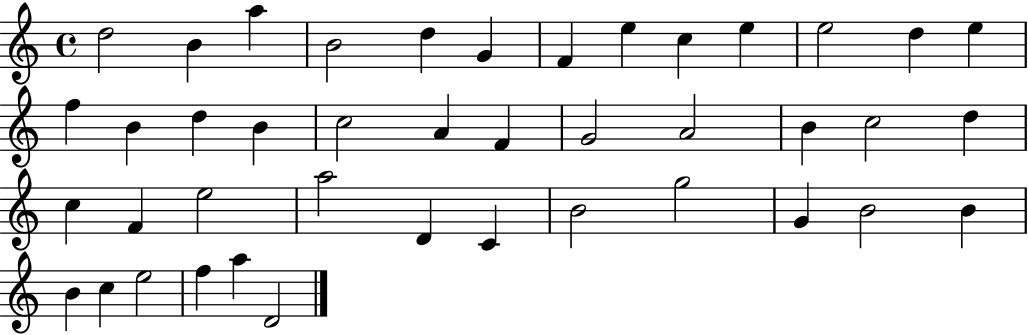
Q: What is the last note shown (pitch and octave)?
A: D4